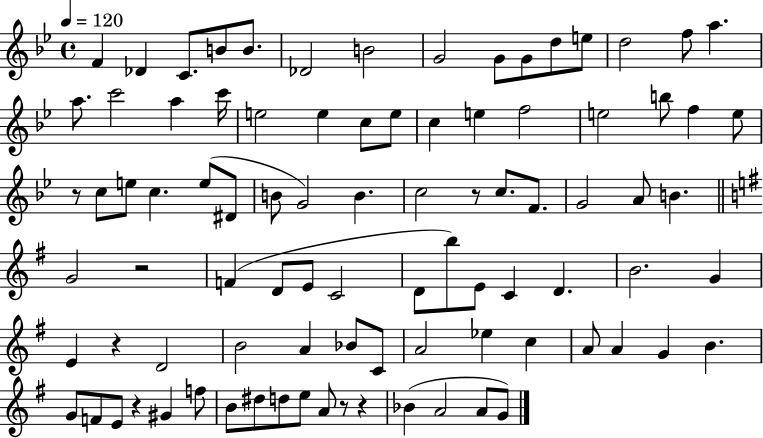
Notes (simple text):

F4/q Db4/q C4/e. B4/e B4/e. Db4/h B4/h G4/h G4/e G4/e D5/e E5/e D5/h F5/e A5/q. A5/e. C6/h A5/q C6/s E5/h E5/q C5/e E5/e C5/q E5/q F5/h E5/h B5/e F5/q E5/e R/e C5/e E5/e C5/q. E5/e D#4/e B4/e G4/h B4/q. C5/h R/e C5/e. F4/e. G4/h A4/e B4/q. G4/h R/h F4/q D4/e E4/e C4/h D4/e B5/e E4/e C4/q D4/q. B4/h. G4/q E4/q R/q D4/h B4/h A4/q Bb4/e C4/e A4/h Eb5/q C5/q A4/e A4/q G4/q B4/q. G4/e F4/e E4/e R/q G#4/q F5/e B4/e D#5/e D5/e E5/e A4/e R/e R/q Bb4/q A4/h A4/e G4/e